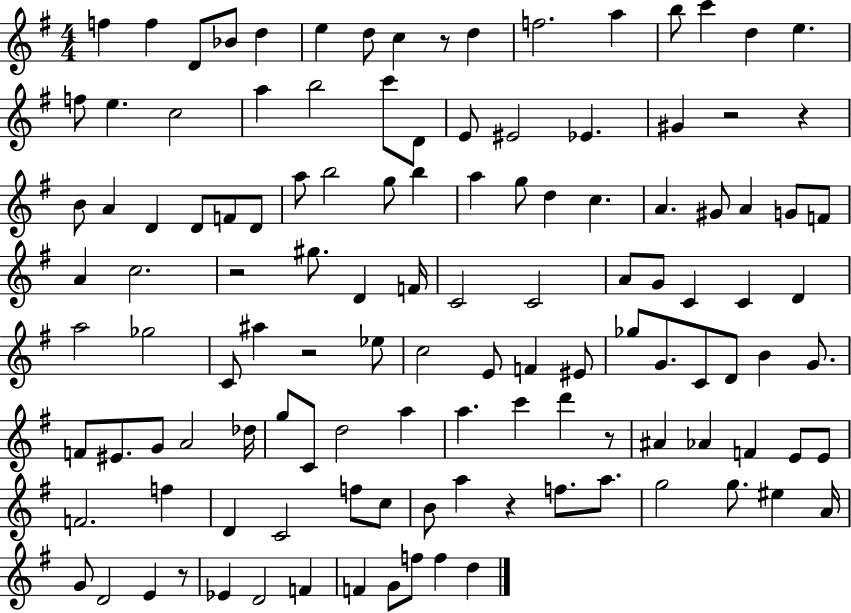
{
  \clef treble
  \numericTimeSignature
  \time 4/4
  \key g \major
  f''4 f''4 d'8 bes'8 d''4 | e''4 d''8 c''4 r8 d''4 | f''2. a''4 | b''8 c'''4 d''4 e''4. | \break f''8 e''4. c''2 | a''4 b''2 c'''8 d'8 | e'8 eis'2 ees'4. | gis'4 r2 r4 | \break b'8 a'4 d'4 d'8 f'8 d'8 | a''8 b''2 g''8 b''4 | a''4 g''8 d''4 c''4. | a'4. gis'8 a'4 g'8 f'8 | \break a'4 c''2. | r2 gis''8. d'4 f'16 | c'2 c'2 | a'8 g'8 c'4 c'4 d'4 | \break a''2 ges''2 | c'8 ais''4 r2 ees''8 | c''2 e'8 f'4 eis'8 | ges''8 g'8. c'8 d'8 b'4 g'8. | \break f'8 eis'8. g'8 a'2 des''16 | g''8 c'8 d''2 a''4 | a''4. c'''4 d'''4 r8 | ais'4 aes'4 f'4 e'8 e'8 | \break f'2. f''4 | d'4 c'2 f''8 c''8 | b'8 a''4 r4 f''8. a''8. | g''2 g''8. eis''4 a'16 | \break g'8 d'2 e'4 r8 | ees'4 d'2 f'4 | f'4 g'8 f''8 f''4 d''4 | \bar "|."
}